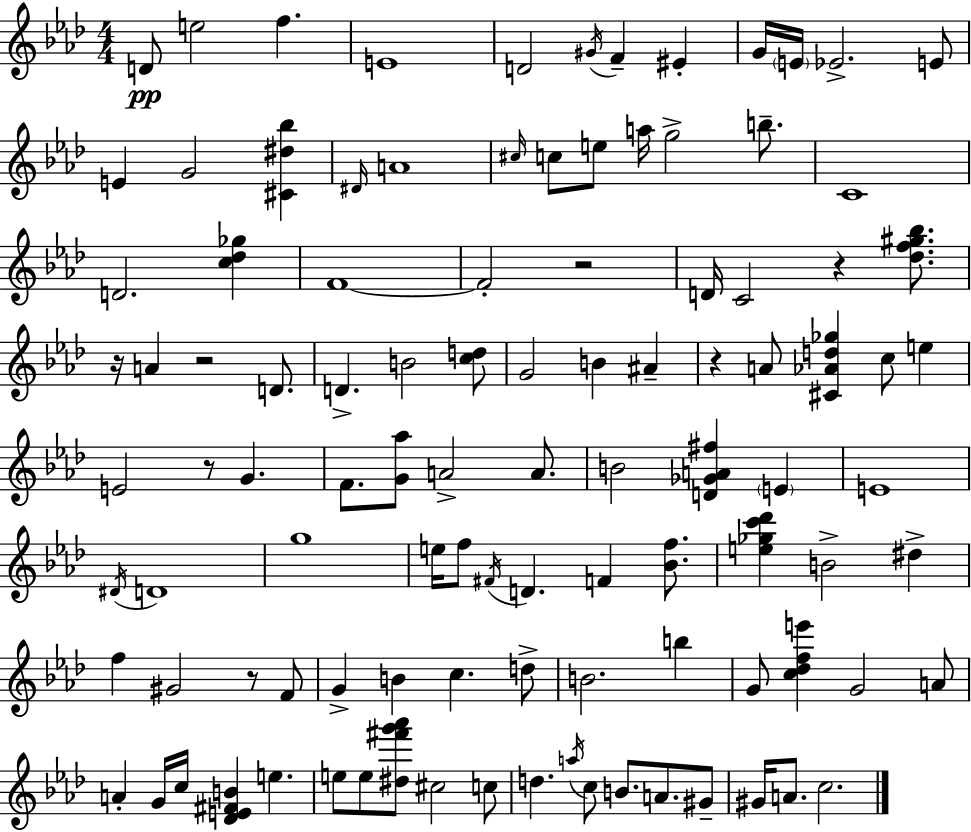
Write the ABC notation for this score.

X:1
T:
M:4/4
L:1/8
K:Ab
!pp!=D =e4 f3 | =E8 | =D4 {/^G/2} !tenuto!F2 .^E2 | G/2 =E/2 !accent!_E6 =E |
=E2 G4 [^C^db]2 | {^D/2} =A8 | {^c/2} =c =e =a/2 !accent!g4 !tenuto!=b3/2 | C8 |
=D6 [c_d_g]2 | F8- | .F4 z4 | =D/2 C4 z2 [_df^gb]3/2 |
z/2 =A2 z4 =D3/2 | !accent!=D3 =B4 [c=d] | G4 =B2 !tenuto!^A2 | z2 =A [^C_A=d_g]2 =c =e2 |
=E4 z G3 | F3/2 [Ga] !accent!=A4 =A3/2 | =B4 [=D_G=A^f]2 =E2 | =E8 |
{/^D/2} =D8 | g8 | =e/2 f {/^F/2} =D3 =F2 [B=f]3/2 | [=e_gc'd']2 !accent!=B4 !accent!^d2 |
f2 ^G4 z F | !accent!G2 =B2 c3 !accent!=d | =B6 =b2 | G [cdf=e']2 G4 =A |
.=A2 G/2 c/2 [D=E^F=B]2 =e3 | =e =e [^d^f'g'a'] ^c4 =c | =d3 {/=a/2} c =B3/2 =A3/2 !tenuto!^G | ^G/2 =A3/2 c6 |]